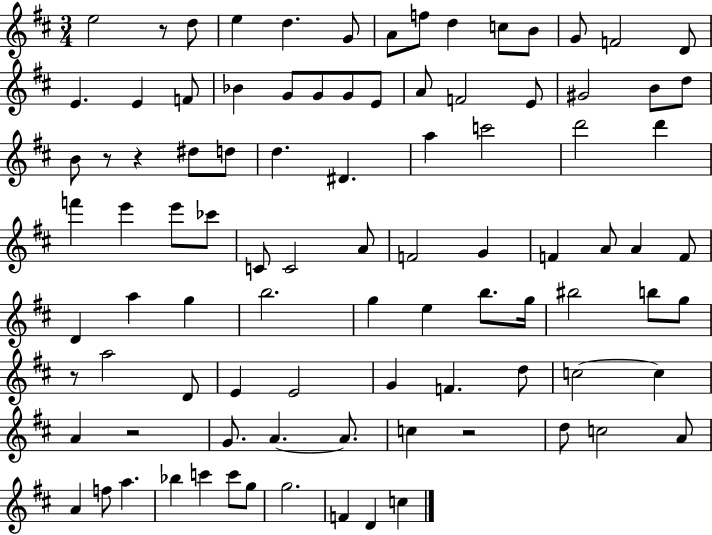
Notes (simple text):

E5/h R/e D5/e E5/q D5/q. G4/e A4/e F5/e D5/q C5/e B4/e G4/e F4/h D4/e E4/q. E4/q F4/e Bb4/q G4/e G4/e G4/e E4/e A4/e F4/h E4/e G#4/h B4/e D5/e B4/e R/e R/q D#5/e D5/e D5/q. D#4/q. A5/q C6/h D6/h D6/q F6/q E6/q E6/e Cb6/e C4/e C4/h A4/e F4/h G4/q F4/q A4/e A4/q F4/e D4/q A5/q G5/q B5/h. G5/q E5/q B5/e. G5/s B#5/h B5/e G5/e R/e A5/h D4/e E4/q E4/h G4/q F4/q. D5/e C5/h C5/q A4/q R/h G4/e. A4/q. A4/e. C5/q R/h D5/e C5/h A4/e A4/q F5/e A5/q. Bb5/q C6/q C6/e G5/e G5/h. F4/q D4/q C5/q